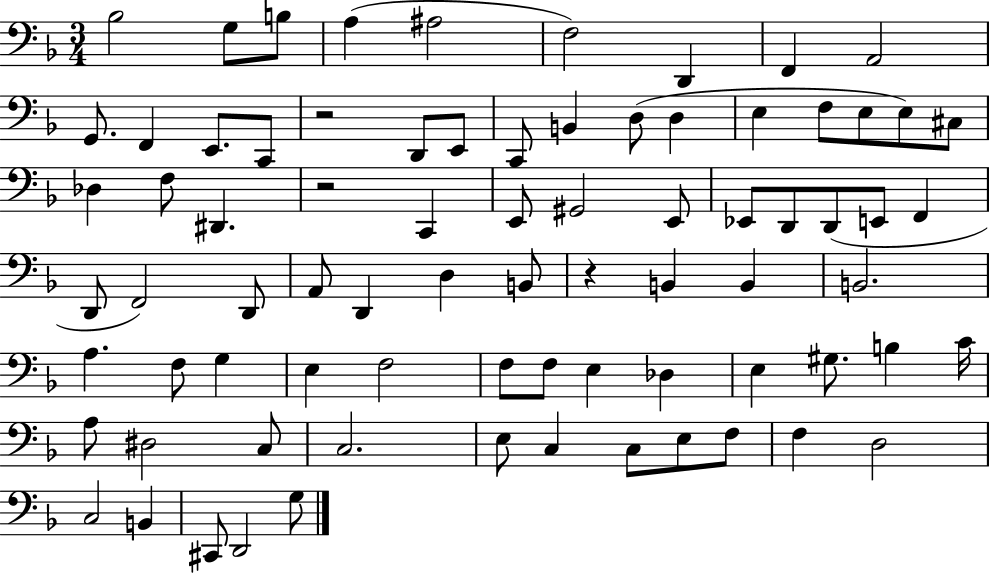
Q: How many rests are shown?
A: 3